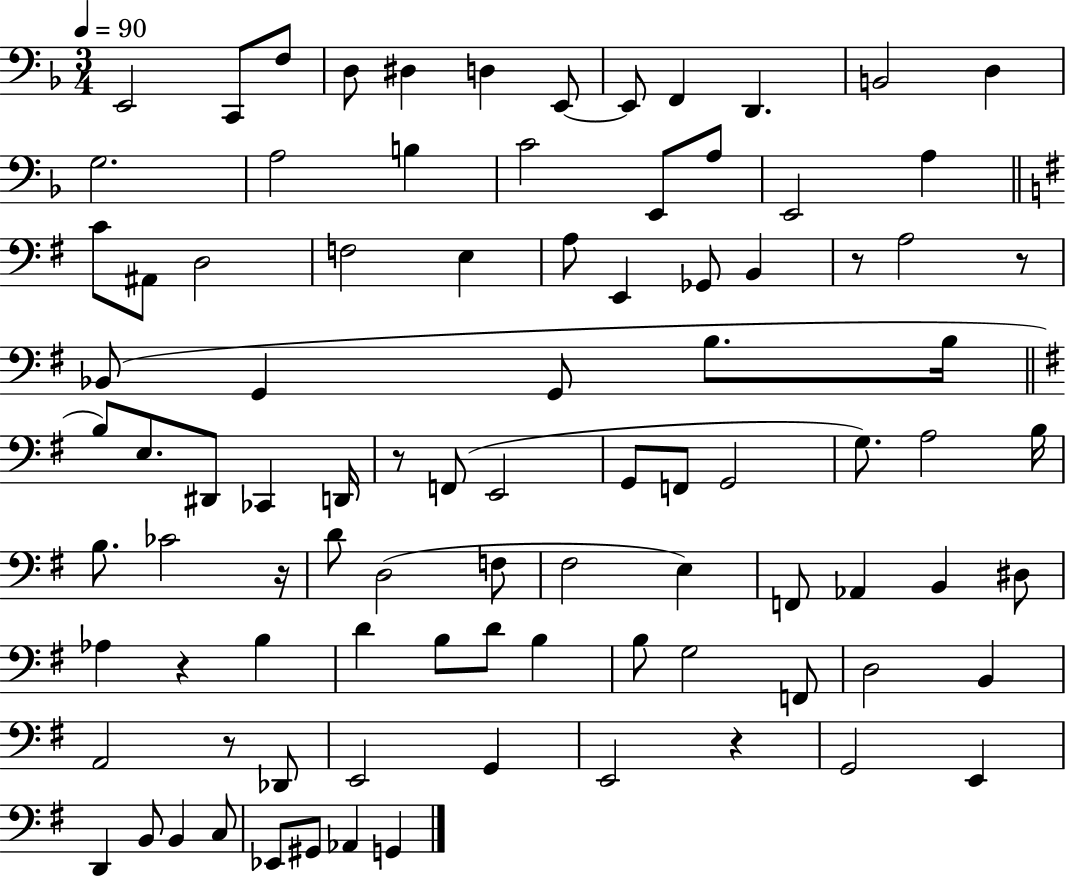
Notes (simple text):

E2/h C2/e F3/e D3/e D#3/q D3/q E2/e E2/e F2/q D2/q. B2/h D3/q G3/h. A3/h B3/q C4/h E2/e A3/e E2/h A3/q C4/e A#2/e D3/h F3/h E3/q A3/e E2/q Gb2/e B2/q R/e A3/h R/e Bb2/e G2/q G2/e B3/e. B3/s B3/e E3/e. D#2/e Cb2/q D2/s R/e F2/e E2/h G2/e F2/e G2/h G3/e. A3/h B3/s B3/e. Cb4/h R/s D4/e D3/h F3/e F#3/h E3/q F2/e Ab2/q B2/q D#3/e Ab3/q R/q B3/q D4/q B3/e D4/e B3/q B3/e G3/h F2/e D3/h B2/q A2/h R/e Db2/e E2/h G2/q E2/h R/q G2/h E2/q D2/q B2/e B2/q C3/e Eb2/e G#2/e Ab2/q G2/q